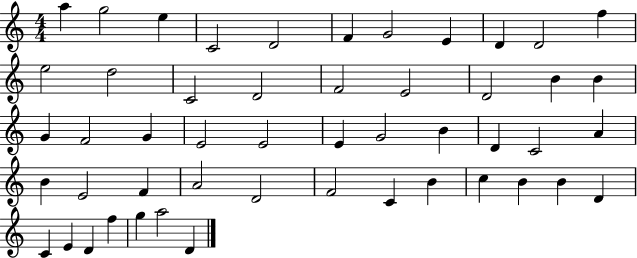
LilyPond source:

{
  \clef treble
  \numericTimeSignature
  \time 4/4
  \key c \major
  a''4 g''2 e''4 | c'2 d'2 | f'4 g'2 e'4 | d'4 d'2 f''4 | \break e''2 d''2 | c'2 d'2 | f'2 e'2 | d'2 b'4 b'4 | \break g'4 f'2 g'4 | e'2 e'2 | e'4 g'2 b'4 | d'4 c'2 a'4 | \break b'4 e'2 f'4 | a'2 d'2 | f'2 c'4 b'4 | c''4 b'4 b'4 d'4 | \break c'4 e'4 d'4 f''4 | g''4 a''2 d'4 | \bar "|."
}